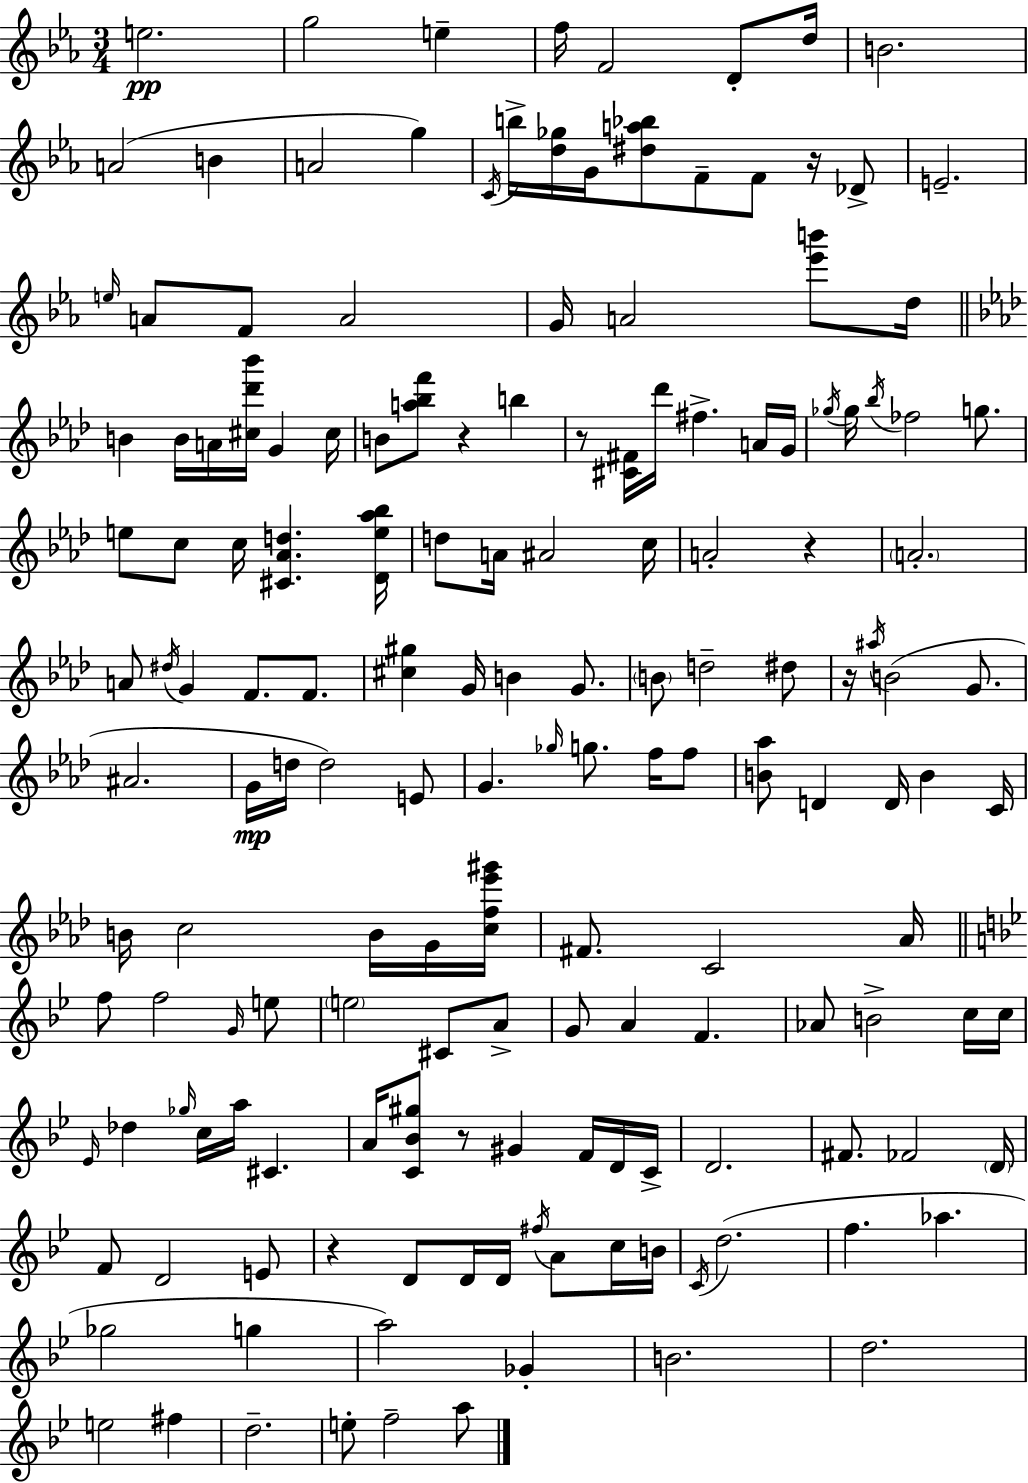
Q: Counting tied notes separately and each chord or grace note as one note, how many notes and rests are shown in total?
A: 160